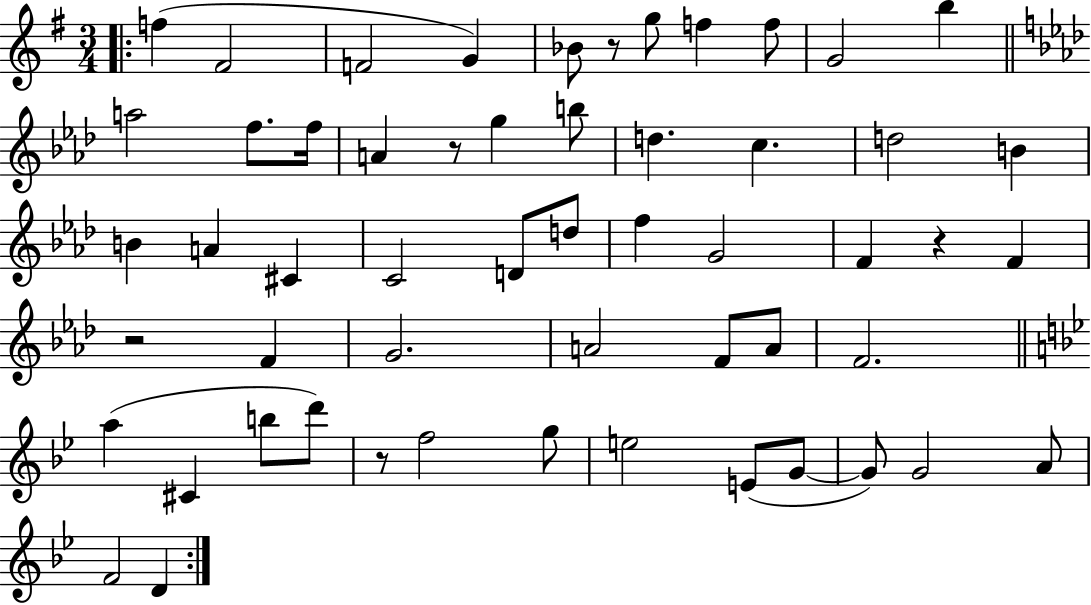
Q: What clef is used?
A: treble